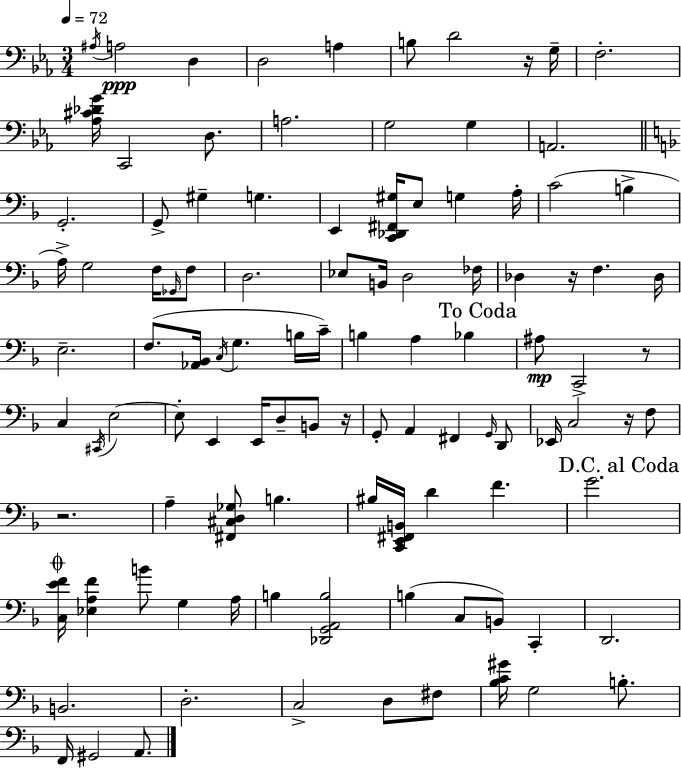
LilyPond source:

{
  \clef bass
  \numericTimeSignature
  \time 3/4
  \key ees \major
  \tempo 4 = 72
  \acciaccatura { ais16 }\ppp a2 d4 | d2 a4 | b8 d'2 r16 g16-- | f2.-. | \break <aes cis' des' g'>16 c,2 d8. | a2. | g2 g4 | a,2. | \break \bar "||" \break \key f \major g,2.-. | g,8-> gis4-- g4. | e,4 <c, des, fis, gis>16 e8 g4 a16-. | c'2( b4-> | \break a16->) g2 f16 \grace { ges,16 } f8 | d2. | ees8 b,16 d2 fes16 | des4 r16 f4. des16 | \break e2.-- | f8.( <aes, bes,>16 \acciaccatura { c16 } g4. b16 c'16--) | b4 a4 bes4 | \once \override Score.RehearsalMark.break-visibility = #begin-of-line-invisible \once \override Score.RehearsalMark.self-alignment-X = #RIGHT \mark "To Coda" ais8\mp c,2-> r8 | \break c4 \acciaccatura { cis,16 } e2~ | e8-. e,4 e,16 d8-- b,8 r16 | g,8-. a,4 fis,4 \grace { g,16 } d,8 | ees,16 c2 r16 f8 | \break r2. | a4-- <fis, cis d ges>8 b4. | bis16 <c, e, fis, b,>16 d'4 f'4. | g'2. | \break \once \override Score.RehearsalMark.break-visibility = #begin-of-line-invisible \once \override Score.RehearsalMark.self-alignment-X = #RIGHT \mark "D.C. al Coda" <>^\markup { \musicglyph "scripts.coda" } <c e' f'>16 <ees a f'>4 b'8 g4 a16 | b4 <des, g, a, b>2 | b4( c8 b,8) c,4-. | d,2. | \break b,2. | d2.-. | c2-> d8 fis8 | <bes c' gis'>16 g2 b8.-. | \break f,16 gis,2 a,8. | \bar "|."
}